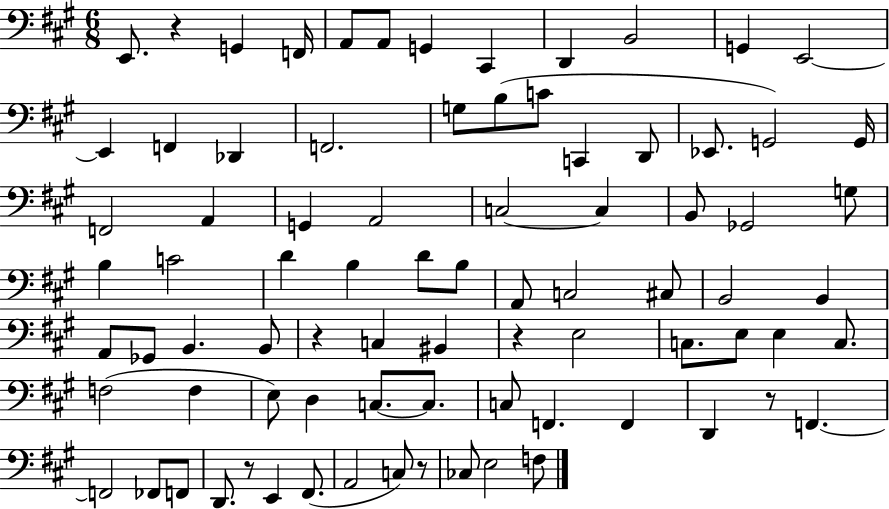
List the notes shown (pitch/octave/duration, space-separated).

E2/e. R/q G2/q F2/s A2/e A2/e G2/q C#2/q D2/q B2/h G2/q E2/h E2/q F2/q Db2/q F2/h. G3/e B3/e C4/e C2/q D2/e Eb2/e. G2/h G2/s F2/h A2/q G2/q A2/h C3/h C3/q B2/e Gb2/h G3/e B3/q C4/h D4/q B3/q D4/e B3/e A2/e C3/h C#3/e B2/h B2/q A2/e Gb2/e B2/q. B2/e R/q C3/q B#2/q R/q E3/h C3/e. E3/e E3/q C3/e. F3/h F3/q E3/e D3/q C3/e. C3/e. C3/e F2/q. F2/q D2/q R/e F2/q. F2/h Fb2/e F2/e D2/e. R/e E2/q F#2/e. A2/h C3/e R/e Cb3/e E3/h F3/e